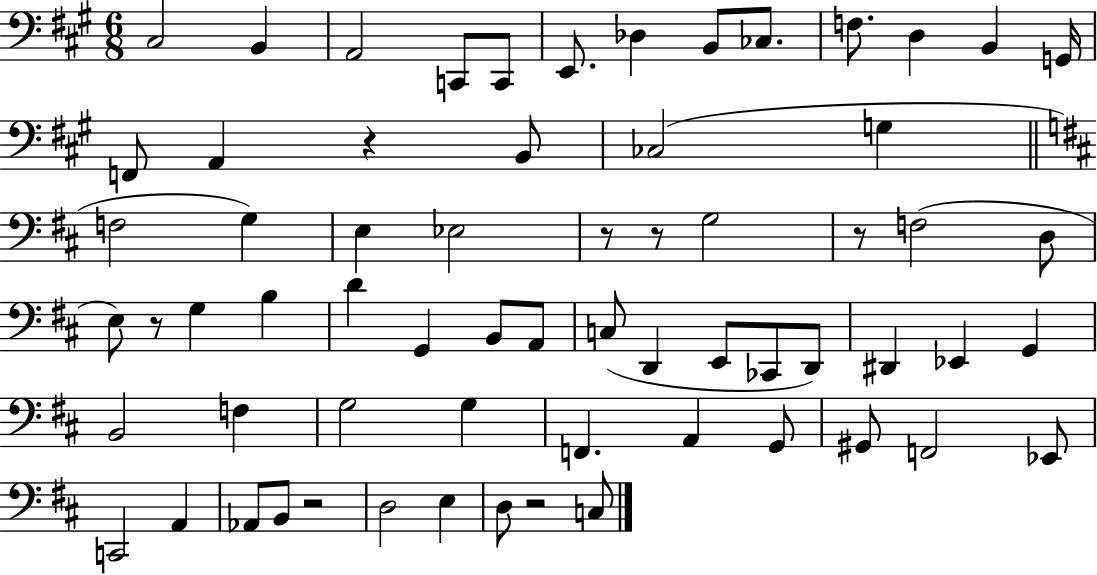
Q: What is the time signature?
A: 6/8